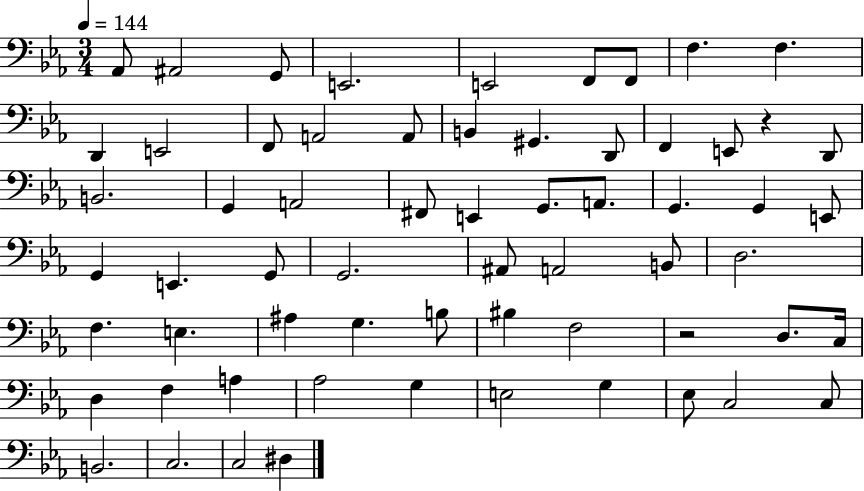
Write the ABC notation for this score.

X:1
T:
M:3/4
L:1/8
Q:1/4=144
K:Eb clef=bass
A,, ^A,,4 G,, | =E,,6 | =E,,4 F,, F,, | F,3 F,3 |
D,,2 =E,,4 | F,, =A,,4 =A,, | =B,,2 ^G,,3 D,, | F,,2 =E,, z2 D,, |
=B,,6 | G,,2 =A,,4 | ^F,, =E,,2 G,,3/2 =A,,3/2 | G,,3 G,,2 =E,, |
G,,2 =E,,3 G,, | G,,6 | ^A,, =A,,4 =B,, | D,6 |
F,3 =E,3 | ^A,2 G,3 =B, | ^B,2 F,4 | z4 D,3/2 C,/2 |
D,2 F,2 =A,2 | A,4 G,2 | =E,4 G,2 | E, C,4 C, |
=B,,6 | C,6 | C,4 ^D,2 |]